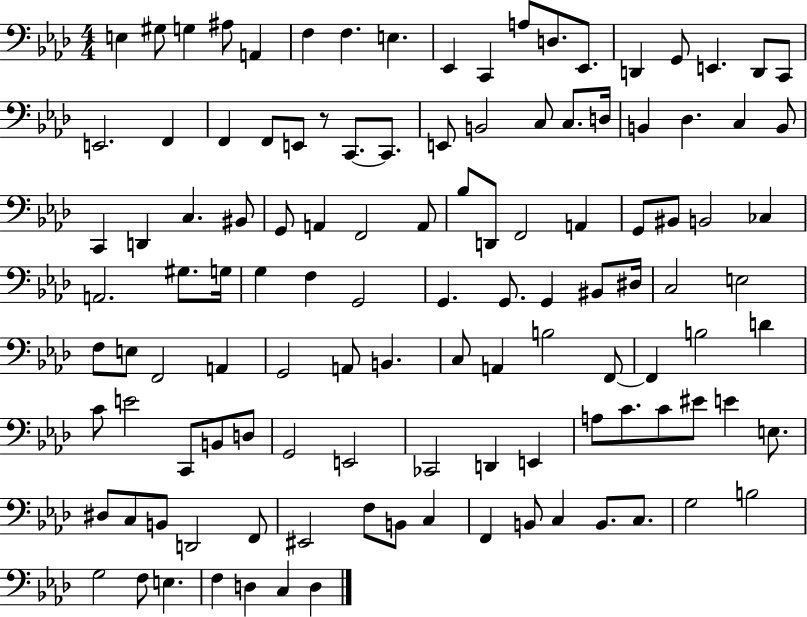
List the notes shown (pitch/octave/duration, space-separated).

E3/q G#3/e G3/q A#3/e A2/q F3/q F3/q. E3/q. Eb2/q C2/q A3/e D3/e. Eb2/e. D2/q G2/e E2/q. D2/e C2/e E2/h. F2/q F2/q F2/e E2/e R/e C2/e. C2/e. E2/e B2/h C3/e C3/e. D3/s B2/q Db3/q. C3/q B2/e C2/q D2/q C3/q. B#2/e G2/e A2/q F2/h A2/e Bb3/e D2/e F2/h A2/q G2/e B#2/e B2/h Cb3/q A2/h. G#3/e. G3/s G3/q F3/q G2/h G2/q. G2/e. G2/q B#2/e D#3/s C3/h E3/h F3/e E3/e F2/h A2/q G2/h A2/e B2/q. C3/e A2/q B3/h F2/e F2/q B3/h D4/q C4/e E4/h C2/e B2/e D3/e G2/h E2/h Cb2/h D2/q E2/q A3/e C4/e. C4/e E#4/e E4/q E3/e. D#3/e C3/e B2/e D2/h F2/e E#2/h F3/e B2/e C3/q F2/q B2/e C3/q B2/e. C3/e. G3/h B3/h G3/h F3/e E3/q. F3/q D3/q C3/q D3/q